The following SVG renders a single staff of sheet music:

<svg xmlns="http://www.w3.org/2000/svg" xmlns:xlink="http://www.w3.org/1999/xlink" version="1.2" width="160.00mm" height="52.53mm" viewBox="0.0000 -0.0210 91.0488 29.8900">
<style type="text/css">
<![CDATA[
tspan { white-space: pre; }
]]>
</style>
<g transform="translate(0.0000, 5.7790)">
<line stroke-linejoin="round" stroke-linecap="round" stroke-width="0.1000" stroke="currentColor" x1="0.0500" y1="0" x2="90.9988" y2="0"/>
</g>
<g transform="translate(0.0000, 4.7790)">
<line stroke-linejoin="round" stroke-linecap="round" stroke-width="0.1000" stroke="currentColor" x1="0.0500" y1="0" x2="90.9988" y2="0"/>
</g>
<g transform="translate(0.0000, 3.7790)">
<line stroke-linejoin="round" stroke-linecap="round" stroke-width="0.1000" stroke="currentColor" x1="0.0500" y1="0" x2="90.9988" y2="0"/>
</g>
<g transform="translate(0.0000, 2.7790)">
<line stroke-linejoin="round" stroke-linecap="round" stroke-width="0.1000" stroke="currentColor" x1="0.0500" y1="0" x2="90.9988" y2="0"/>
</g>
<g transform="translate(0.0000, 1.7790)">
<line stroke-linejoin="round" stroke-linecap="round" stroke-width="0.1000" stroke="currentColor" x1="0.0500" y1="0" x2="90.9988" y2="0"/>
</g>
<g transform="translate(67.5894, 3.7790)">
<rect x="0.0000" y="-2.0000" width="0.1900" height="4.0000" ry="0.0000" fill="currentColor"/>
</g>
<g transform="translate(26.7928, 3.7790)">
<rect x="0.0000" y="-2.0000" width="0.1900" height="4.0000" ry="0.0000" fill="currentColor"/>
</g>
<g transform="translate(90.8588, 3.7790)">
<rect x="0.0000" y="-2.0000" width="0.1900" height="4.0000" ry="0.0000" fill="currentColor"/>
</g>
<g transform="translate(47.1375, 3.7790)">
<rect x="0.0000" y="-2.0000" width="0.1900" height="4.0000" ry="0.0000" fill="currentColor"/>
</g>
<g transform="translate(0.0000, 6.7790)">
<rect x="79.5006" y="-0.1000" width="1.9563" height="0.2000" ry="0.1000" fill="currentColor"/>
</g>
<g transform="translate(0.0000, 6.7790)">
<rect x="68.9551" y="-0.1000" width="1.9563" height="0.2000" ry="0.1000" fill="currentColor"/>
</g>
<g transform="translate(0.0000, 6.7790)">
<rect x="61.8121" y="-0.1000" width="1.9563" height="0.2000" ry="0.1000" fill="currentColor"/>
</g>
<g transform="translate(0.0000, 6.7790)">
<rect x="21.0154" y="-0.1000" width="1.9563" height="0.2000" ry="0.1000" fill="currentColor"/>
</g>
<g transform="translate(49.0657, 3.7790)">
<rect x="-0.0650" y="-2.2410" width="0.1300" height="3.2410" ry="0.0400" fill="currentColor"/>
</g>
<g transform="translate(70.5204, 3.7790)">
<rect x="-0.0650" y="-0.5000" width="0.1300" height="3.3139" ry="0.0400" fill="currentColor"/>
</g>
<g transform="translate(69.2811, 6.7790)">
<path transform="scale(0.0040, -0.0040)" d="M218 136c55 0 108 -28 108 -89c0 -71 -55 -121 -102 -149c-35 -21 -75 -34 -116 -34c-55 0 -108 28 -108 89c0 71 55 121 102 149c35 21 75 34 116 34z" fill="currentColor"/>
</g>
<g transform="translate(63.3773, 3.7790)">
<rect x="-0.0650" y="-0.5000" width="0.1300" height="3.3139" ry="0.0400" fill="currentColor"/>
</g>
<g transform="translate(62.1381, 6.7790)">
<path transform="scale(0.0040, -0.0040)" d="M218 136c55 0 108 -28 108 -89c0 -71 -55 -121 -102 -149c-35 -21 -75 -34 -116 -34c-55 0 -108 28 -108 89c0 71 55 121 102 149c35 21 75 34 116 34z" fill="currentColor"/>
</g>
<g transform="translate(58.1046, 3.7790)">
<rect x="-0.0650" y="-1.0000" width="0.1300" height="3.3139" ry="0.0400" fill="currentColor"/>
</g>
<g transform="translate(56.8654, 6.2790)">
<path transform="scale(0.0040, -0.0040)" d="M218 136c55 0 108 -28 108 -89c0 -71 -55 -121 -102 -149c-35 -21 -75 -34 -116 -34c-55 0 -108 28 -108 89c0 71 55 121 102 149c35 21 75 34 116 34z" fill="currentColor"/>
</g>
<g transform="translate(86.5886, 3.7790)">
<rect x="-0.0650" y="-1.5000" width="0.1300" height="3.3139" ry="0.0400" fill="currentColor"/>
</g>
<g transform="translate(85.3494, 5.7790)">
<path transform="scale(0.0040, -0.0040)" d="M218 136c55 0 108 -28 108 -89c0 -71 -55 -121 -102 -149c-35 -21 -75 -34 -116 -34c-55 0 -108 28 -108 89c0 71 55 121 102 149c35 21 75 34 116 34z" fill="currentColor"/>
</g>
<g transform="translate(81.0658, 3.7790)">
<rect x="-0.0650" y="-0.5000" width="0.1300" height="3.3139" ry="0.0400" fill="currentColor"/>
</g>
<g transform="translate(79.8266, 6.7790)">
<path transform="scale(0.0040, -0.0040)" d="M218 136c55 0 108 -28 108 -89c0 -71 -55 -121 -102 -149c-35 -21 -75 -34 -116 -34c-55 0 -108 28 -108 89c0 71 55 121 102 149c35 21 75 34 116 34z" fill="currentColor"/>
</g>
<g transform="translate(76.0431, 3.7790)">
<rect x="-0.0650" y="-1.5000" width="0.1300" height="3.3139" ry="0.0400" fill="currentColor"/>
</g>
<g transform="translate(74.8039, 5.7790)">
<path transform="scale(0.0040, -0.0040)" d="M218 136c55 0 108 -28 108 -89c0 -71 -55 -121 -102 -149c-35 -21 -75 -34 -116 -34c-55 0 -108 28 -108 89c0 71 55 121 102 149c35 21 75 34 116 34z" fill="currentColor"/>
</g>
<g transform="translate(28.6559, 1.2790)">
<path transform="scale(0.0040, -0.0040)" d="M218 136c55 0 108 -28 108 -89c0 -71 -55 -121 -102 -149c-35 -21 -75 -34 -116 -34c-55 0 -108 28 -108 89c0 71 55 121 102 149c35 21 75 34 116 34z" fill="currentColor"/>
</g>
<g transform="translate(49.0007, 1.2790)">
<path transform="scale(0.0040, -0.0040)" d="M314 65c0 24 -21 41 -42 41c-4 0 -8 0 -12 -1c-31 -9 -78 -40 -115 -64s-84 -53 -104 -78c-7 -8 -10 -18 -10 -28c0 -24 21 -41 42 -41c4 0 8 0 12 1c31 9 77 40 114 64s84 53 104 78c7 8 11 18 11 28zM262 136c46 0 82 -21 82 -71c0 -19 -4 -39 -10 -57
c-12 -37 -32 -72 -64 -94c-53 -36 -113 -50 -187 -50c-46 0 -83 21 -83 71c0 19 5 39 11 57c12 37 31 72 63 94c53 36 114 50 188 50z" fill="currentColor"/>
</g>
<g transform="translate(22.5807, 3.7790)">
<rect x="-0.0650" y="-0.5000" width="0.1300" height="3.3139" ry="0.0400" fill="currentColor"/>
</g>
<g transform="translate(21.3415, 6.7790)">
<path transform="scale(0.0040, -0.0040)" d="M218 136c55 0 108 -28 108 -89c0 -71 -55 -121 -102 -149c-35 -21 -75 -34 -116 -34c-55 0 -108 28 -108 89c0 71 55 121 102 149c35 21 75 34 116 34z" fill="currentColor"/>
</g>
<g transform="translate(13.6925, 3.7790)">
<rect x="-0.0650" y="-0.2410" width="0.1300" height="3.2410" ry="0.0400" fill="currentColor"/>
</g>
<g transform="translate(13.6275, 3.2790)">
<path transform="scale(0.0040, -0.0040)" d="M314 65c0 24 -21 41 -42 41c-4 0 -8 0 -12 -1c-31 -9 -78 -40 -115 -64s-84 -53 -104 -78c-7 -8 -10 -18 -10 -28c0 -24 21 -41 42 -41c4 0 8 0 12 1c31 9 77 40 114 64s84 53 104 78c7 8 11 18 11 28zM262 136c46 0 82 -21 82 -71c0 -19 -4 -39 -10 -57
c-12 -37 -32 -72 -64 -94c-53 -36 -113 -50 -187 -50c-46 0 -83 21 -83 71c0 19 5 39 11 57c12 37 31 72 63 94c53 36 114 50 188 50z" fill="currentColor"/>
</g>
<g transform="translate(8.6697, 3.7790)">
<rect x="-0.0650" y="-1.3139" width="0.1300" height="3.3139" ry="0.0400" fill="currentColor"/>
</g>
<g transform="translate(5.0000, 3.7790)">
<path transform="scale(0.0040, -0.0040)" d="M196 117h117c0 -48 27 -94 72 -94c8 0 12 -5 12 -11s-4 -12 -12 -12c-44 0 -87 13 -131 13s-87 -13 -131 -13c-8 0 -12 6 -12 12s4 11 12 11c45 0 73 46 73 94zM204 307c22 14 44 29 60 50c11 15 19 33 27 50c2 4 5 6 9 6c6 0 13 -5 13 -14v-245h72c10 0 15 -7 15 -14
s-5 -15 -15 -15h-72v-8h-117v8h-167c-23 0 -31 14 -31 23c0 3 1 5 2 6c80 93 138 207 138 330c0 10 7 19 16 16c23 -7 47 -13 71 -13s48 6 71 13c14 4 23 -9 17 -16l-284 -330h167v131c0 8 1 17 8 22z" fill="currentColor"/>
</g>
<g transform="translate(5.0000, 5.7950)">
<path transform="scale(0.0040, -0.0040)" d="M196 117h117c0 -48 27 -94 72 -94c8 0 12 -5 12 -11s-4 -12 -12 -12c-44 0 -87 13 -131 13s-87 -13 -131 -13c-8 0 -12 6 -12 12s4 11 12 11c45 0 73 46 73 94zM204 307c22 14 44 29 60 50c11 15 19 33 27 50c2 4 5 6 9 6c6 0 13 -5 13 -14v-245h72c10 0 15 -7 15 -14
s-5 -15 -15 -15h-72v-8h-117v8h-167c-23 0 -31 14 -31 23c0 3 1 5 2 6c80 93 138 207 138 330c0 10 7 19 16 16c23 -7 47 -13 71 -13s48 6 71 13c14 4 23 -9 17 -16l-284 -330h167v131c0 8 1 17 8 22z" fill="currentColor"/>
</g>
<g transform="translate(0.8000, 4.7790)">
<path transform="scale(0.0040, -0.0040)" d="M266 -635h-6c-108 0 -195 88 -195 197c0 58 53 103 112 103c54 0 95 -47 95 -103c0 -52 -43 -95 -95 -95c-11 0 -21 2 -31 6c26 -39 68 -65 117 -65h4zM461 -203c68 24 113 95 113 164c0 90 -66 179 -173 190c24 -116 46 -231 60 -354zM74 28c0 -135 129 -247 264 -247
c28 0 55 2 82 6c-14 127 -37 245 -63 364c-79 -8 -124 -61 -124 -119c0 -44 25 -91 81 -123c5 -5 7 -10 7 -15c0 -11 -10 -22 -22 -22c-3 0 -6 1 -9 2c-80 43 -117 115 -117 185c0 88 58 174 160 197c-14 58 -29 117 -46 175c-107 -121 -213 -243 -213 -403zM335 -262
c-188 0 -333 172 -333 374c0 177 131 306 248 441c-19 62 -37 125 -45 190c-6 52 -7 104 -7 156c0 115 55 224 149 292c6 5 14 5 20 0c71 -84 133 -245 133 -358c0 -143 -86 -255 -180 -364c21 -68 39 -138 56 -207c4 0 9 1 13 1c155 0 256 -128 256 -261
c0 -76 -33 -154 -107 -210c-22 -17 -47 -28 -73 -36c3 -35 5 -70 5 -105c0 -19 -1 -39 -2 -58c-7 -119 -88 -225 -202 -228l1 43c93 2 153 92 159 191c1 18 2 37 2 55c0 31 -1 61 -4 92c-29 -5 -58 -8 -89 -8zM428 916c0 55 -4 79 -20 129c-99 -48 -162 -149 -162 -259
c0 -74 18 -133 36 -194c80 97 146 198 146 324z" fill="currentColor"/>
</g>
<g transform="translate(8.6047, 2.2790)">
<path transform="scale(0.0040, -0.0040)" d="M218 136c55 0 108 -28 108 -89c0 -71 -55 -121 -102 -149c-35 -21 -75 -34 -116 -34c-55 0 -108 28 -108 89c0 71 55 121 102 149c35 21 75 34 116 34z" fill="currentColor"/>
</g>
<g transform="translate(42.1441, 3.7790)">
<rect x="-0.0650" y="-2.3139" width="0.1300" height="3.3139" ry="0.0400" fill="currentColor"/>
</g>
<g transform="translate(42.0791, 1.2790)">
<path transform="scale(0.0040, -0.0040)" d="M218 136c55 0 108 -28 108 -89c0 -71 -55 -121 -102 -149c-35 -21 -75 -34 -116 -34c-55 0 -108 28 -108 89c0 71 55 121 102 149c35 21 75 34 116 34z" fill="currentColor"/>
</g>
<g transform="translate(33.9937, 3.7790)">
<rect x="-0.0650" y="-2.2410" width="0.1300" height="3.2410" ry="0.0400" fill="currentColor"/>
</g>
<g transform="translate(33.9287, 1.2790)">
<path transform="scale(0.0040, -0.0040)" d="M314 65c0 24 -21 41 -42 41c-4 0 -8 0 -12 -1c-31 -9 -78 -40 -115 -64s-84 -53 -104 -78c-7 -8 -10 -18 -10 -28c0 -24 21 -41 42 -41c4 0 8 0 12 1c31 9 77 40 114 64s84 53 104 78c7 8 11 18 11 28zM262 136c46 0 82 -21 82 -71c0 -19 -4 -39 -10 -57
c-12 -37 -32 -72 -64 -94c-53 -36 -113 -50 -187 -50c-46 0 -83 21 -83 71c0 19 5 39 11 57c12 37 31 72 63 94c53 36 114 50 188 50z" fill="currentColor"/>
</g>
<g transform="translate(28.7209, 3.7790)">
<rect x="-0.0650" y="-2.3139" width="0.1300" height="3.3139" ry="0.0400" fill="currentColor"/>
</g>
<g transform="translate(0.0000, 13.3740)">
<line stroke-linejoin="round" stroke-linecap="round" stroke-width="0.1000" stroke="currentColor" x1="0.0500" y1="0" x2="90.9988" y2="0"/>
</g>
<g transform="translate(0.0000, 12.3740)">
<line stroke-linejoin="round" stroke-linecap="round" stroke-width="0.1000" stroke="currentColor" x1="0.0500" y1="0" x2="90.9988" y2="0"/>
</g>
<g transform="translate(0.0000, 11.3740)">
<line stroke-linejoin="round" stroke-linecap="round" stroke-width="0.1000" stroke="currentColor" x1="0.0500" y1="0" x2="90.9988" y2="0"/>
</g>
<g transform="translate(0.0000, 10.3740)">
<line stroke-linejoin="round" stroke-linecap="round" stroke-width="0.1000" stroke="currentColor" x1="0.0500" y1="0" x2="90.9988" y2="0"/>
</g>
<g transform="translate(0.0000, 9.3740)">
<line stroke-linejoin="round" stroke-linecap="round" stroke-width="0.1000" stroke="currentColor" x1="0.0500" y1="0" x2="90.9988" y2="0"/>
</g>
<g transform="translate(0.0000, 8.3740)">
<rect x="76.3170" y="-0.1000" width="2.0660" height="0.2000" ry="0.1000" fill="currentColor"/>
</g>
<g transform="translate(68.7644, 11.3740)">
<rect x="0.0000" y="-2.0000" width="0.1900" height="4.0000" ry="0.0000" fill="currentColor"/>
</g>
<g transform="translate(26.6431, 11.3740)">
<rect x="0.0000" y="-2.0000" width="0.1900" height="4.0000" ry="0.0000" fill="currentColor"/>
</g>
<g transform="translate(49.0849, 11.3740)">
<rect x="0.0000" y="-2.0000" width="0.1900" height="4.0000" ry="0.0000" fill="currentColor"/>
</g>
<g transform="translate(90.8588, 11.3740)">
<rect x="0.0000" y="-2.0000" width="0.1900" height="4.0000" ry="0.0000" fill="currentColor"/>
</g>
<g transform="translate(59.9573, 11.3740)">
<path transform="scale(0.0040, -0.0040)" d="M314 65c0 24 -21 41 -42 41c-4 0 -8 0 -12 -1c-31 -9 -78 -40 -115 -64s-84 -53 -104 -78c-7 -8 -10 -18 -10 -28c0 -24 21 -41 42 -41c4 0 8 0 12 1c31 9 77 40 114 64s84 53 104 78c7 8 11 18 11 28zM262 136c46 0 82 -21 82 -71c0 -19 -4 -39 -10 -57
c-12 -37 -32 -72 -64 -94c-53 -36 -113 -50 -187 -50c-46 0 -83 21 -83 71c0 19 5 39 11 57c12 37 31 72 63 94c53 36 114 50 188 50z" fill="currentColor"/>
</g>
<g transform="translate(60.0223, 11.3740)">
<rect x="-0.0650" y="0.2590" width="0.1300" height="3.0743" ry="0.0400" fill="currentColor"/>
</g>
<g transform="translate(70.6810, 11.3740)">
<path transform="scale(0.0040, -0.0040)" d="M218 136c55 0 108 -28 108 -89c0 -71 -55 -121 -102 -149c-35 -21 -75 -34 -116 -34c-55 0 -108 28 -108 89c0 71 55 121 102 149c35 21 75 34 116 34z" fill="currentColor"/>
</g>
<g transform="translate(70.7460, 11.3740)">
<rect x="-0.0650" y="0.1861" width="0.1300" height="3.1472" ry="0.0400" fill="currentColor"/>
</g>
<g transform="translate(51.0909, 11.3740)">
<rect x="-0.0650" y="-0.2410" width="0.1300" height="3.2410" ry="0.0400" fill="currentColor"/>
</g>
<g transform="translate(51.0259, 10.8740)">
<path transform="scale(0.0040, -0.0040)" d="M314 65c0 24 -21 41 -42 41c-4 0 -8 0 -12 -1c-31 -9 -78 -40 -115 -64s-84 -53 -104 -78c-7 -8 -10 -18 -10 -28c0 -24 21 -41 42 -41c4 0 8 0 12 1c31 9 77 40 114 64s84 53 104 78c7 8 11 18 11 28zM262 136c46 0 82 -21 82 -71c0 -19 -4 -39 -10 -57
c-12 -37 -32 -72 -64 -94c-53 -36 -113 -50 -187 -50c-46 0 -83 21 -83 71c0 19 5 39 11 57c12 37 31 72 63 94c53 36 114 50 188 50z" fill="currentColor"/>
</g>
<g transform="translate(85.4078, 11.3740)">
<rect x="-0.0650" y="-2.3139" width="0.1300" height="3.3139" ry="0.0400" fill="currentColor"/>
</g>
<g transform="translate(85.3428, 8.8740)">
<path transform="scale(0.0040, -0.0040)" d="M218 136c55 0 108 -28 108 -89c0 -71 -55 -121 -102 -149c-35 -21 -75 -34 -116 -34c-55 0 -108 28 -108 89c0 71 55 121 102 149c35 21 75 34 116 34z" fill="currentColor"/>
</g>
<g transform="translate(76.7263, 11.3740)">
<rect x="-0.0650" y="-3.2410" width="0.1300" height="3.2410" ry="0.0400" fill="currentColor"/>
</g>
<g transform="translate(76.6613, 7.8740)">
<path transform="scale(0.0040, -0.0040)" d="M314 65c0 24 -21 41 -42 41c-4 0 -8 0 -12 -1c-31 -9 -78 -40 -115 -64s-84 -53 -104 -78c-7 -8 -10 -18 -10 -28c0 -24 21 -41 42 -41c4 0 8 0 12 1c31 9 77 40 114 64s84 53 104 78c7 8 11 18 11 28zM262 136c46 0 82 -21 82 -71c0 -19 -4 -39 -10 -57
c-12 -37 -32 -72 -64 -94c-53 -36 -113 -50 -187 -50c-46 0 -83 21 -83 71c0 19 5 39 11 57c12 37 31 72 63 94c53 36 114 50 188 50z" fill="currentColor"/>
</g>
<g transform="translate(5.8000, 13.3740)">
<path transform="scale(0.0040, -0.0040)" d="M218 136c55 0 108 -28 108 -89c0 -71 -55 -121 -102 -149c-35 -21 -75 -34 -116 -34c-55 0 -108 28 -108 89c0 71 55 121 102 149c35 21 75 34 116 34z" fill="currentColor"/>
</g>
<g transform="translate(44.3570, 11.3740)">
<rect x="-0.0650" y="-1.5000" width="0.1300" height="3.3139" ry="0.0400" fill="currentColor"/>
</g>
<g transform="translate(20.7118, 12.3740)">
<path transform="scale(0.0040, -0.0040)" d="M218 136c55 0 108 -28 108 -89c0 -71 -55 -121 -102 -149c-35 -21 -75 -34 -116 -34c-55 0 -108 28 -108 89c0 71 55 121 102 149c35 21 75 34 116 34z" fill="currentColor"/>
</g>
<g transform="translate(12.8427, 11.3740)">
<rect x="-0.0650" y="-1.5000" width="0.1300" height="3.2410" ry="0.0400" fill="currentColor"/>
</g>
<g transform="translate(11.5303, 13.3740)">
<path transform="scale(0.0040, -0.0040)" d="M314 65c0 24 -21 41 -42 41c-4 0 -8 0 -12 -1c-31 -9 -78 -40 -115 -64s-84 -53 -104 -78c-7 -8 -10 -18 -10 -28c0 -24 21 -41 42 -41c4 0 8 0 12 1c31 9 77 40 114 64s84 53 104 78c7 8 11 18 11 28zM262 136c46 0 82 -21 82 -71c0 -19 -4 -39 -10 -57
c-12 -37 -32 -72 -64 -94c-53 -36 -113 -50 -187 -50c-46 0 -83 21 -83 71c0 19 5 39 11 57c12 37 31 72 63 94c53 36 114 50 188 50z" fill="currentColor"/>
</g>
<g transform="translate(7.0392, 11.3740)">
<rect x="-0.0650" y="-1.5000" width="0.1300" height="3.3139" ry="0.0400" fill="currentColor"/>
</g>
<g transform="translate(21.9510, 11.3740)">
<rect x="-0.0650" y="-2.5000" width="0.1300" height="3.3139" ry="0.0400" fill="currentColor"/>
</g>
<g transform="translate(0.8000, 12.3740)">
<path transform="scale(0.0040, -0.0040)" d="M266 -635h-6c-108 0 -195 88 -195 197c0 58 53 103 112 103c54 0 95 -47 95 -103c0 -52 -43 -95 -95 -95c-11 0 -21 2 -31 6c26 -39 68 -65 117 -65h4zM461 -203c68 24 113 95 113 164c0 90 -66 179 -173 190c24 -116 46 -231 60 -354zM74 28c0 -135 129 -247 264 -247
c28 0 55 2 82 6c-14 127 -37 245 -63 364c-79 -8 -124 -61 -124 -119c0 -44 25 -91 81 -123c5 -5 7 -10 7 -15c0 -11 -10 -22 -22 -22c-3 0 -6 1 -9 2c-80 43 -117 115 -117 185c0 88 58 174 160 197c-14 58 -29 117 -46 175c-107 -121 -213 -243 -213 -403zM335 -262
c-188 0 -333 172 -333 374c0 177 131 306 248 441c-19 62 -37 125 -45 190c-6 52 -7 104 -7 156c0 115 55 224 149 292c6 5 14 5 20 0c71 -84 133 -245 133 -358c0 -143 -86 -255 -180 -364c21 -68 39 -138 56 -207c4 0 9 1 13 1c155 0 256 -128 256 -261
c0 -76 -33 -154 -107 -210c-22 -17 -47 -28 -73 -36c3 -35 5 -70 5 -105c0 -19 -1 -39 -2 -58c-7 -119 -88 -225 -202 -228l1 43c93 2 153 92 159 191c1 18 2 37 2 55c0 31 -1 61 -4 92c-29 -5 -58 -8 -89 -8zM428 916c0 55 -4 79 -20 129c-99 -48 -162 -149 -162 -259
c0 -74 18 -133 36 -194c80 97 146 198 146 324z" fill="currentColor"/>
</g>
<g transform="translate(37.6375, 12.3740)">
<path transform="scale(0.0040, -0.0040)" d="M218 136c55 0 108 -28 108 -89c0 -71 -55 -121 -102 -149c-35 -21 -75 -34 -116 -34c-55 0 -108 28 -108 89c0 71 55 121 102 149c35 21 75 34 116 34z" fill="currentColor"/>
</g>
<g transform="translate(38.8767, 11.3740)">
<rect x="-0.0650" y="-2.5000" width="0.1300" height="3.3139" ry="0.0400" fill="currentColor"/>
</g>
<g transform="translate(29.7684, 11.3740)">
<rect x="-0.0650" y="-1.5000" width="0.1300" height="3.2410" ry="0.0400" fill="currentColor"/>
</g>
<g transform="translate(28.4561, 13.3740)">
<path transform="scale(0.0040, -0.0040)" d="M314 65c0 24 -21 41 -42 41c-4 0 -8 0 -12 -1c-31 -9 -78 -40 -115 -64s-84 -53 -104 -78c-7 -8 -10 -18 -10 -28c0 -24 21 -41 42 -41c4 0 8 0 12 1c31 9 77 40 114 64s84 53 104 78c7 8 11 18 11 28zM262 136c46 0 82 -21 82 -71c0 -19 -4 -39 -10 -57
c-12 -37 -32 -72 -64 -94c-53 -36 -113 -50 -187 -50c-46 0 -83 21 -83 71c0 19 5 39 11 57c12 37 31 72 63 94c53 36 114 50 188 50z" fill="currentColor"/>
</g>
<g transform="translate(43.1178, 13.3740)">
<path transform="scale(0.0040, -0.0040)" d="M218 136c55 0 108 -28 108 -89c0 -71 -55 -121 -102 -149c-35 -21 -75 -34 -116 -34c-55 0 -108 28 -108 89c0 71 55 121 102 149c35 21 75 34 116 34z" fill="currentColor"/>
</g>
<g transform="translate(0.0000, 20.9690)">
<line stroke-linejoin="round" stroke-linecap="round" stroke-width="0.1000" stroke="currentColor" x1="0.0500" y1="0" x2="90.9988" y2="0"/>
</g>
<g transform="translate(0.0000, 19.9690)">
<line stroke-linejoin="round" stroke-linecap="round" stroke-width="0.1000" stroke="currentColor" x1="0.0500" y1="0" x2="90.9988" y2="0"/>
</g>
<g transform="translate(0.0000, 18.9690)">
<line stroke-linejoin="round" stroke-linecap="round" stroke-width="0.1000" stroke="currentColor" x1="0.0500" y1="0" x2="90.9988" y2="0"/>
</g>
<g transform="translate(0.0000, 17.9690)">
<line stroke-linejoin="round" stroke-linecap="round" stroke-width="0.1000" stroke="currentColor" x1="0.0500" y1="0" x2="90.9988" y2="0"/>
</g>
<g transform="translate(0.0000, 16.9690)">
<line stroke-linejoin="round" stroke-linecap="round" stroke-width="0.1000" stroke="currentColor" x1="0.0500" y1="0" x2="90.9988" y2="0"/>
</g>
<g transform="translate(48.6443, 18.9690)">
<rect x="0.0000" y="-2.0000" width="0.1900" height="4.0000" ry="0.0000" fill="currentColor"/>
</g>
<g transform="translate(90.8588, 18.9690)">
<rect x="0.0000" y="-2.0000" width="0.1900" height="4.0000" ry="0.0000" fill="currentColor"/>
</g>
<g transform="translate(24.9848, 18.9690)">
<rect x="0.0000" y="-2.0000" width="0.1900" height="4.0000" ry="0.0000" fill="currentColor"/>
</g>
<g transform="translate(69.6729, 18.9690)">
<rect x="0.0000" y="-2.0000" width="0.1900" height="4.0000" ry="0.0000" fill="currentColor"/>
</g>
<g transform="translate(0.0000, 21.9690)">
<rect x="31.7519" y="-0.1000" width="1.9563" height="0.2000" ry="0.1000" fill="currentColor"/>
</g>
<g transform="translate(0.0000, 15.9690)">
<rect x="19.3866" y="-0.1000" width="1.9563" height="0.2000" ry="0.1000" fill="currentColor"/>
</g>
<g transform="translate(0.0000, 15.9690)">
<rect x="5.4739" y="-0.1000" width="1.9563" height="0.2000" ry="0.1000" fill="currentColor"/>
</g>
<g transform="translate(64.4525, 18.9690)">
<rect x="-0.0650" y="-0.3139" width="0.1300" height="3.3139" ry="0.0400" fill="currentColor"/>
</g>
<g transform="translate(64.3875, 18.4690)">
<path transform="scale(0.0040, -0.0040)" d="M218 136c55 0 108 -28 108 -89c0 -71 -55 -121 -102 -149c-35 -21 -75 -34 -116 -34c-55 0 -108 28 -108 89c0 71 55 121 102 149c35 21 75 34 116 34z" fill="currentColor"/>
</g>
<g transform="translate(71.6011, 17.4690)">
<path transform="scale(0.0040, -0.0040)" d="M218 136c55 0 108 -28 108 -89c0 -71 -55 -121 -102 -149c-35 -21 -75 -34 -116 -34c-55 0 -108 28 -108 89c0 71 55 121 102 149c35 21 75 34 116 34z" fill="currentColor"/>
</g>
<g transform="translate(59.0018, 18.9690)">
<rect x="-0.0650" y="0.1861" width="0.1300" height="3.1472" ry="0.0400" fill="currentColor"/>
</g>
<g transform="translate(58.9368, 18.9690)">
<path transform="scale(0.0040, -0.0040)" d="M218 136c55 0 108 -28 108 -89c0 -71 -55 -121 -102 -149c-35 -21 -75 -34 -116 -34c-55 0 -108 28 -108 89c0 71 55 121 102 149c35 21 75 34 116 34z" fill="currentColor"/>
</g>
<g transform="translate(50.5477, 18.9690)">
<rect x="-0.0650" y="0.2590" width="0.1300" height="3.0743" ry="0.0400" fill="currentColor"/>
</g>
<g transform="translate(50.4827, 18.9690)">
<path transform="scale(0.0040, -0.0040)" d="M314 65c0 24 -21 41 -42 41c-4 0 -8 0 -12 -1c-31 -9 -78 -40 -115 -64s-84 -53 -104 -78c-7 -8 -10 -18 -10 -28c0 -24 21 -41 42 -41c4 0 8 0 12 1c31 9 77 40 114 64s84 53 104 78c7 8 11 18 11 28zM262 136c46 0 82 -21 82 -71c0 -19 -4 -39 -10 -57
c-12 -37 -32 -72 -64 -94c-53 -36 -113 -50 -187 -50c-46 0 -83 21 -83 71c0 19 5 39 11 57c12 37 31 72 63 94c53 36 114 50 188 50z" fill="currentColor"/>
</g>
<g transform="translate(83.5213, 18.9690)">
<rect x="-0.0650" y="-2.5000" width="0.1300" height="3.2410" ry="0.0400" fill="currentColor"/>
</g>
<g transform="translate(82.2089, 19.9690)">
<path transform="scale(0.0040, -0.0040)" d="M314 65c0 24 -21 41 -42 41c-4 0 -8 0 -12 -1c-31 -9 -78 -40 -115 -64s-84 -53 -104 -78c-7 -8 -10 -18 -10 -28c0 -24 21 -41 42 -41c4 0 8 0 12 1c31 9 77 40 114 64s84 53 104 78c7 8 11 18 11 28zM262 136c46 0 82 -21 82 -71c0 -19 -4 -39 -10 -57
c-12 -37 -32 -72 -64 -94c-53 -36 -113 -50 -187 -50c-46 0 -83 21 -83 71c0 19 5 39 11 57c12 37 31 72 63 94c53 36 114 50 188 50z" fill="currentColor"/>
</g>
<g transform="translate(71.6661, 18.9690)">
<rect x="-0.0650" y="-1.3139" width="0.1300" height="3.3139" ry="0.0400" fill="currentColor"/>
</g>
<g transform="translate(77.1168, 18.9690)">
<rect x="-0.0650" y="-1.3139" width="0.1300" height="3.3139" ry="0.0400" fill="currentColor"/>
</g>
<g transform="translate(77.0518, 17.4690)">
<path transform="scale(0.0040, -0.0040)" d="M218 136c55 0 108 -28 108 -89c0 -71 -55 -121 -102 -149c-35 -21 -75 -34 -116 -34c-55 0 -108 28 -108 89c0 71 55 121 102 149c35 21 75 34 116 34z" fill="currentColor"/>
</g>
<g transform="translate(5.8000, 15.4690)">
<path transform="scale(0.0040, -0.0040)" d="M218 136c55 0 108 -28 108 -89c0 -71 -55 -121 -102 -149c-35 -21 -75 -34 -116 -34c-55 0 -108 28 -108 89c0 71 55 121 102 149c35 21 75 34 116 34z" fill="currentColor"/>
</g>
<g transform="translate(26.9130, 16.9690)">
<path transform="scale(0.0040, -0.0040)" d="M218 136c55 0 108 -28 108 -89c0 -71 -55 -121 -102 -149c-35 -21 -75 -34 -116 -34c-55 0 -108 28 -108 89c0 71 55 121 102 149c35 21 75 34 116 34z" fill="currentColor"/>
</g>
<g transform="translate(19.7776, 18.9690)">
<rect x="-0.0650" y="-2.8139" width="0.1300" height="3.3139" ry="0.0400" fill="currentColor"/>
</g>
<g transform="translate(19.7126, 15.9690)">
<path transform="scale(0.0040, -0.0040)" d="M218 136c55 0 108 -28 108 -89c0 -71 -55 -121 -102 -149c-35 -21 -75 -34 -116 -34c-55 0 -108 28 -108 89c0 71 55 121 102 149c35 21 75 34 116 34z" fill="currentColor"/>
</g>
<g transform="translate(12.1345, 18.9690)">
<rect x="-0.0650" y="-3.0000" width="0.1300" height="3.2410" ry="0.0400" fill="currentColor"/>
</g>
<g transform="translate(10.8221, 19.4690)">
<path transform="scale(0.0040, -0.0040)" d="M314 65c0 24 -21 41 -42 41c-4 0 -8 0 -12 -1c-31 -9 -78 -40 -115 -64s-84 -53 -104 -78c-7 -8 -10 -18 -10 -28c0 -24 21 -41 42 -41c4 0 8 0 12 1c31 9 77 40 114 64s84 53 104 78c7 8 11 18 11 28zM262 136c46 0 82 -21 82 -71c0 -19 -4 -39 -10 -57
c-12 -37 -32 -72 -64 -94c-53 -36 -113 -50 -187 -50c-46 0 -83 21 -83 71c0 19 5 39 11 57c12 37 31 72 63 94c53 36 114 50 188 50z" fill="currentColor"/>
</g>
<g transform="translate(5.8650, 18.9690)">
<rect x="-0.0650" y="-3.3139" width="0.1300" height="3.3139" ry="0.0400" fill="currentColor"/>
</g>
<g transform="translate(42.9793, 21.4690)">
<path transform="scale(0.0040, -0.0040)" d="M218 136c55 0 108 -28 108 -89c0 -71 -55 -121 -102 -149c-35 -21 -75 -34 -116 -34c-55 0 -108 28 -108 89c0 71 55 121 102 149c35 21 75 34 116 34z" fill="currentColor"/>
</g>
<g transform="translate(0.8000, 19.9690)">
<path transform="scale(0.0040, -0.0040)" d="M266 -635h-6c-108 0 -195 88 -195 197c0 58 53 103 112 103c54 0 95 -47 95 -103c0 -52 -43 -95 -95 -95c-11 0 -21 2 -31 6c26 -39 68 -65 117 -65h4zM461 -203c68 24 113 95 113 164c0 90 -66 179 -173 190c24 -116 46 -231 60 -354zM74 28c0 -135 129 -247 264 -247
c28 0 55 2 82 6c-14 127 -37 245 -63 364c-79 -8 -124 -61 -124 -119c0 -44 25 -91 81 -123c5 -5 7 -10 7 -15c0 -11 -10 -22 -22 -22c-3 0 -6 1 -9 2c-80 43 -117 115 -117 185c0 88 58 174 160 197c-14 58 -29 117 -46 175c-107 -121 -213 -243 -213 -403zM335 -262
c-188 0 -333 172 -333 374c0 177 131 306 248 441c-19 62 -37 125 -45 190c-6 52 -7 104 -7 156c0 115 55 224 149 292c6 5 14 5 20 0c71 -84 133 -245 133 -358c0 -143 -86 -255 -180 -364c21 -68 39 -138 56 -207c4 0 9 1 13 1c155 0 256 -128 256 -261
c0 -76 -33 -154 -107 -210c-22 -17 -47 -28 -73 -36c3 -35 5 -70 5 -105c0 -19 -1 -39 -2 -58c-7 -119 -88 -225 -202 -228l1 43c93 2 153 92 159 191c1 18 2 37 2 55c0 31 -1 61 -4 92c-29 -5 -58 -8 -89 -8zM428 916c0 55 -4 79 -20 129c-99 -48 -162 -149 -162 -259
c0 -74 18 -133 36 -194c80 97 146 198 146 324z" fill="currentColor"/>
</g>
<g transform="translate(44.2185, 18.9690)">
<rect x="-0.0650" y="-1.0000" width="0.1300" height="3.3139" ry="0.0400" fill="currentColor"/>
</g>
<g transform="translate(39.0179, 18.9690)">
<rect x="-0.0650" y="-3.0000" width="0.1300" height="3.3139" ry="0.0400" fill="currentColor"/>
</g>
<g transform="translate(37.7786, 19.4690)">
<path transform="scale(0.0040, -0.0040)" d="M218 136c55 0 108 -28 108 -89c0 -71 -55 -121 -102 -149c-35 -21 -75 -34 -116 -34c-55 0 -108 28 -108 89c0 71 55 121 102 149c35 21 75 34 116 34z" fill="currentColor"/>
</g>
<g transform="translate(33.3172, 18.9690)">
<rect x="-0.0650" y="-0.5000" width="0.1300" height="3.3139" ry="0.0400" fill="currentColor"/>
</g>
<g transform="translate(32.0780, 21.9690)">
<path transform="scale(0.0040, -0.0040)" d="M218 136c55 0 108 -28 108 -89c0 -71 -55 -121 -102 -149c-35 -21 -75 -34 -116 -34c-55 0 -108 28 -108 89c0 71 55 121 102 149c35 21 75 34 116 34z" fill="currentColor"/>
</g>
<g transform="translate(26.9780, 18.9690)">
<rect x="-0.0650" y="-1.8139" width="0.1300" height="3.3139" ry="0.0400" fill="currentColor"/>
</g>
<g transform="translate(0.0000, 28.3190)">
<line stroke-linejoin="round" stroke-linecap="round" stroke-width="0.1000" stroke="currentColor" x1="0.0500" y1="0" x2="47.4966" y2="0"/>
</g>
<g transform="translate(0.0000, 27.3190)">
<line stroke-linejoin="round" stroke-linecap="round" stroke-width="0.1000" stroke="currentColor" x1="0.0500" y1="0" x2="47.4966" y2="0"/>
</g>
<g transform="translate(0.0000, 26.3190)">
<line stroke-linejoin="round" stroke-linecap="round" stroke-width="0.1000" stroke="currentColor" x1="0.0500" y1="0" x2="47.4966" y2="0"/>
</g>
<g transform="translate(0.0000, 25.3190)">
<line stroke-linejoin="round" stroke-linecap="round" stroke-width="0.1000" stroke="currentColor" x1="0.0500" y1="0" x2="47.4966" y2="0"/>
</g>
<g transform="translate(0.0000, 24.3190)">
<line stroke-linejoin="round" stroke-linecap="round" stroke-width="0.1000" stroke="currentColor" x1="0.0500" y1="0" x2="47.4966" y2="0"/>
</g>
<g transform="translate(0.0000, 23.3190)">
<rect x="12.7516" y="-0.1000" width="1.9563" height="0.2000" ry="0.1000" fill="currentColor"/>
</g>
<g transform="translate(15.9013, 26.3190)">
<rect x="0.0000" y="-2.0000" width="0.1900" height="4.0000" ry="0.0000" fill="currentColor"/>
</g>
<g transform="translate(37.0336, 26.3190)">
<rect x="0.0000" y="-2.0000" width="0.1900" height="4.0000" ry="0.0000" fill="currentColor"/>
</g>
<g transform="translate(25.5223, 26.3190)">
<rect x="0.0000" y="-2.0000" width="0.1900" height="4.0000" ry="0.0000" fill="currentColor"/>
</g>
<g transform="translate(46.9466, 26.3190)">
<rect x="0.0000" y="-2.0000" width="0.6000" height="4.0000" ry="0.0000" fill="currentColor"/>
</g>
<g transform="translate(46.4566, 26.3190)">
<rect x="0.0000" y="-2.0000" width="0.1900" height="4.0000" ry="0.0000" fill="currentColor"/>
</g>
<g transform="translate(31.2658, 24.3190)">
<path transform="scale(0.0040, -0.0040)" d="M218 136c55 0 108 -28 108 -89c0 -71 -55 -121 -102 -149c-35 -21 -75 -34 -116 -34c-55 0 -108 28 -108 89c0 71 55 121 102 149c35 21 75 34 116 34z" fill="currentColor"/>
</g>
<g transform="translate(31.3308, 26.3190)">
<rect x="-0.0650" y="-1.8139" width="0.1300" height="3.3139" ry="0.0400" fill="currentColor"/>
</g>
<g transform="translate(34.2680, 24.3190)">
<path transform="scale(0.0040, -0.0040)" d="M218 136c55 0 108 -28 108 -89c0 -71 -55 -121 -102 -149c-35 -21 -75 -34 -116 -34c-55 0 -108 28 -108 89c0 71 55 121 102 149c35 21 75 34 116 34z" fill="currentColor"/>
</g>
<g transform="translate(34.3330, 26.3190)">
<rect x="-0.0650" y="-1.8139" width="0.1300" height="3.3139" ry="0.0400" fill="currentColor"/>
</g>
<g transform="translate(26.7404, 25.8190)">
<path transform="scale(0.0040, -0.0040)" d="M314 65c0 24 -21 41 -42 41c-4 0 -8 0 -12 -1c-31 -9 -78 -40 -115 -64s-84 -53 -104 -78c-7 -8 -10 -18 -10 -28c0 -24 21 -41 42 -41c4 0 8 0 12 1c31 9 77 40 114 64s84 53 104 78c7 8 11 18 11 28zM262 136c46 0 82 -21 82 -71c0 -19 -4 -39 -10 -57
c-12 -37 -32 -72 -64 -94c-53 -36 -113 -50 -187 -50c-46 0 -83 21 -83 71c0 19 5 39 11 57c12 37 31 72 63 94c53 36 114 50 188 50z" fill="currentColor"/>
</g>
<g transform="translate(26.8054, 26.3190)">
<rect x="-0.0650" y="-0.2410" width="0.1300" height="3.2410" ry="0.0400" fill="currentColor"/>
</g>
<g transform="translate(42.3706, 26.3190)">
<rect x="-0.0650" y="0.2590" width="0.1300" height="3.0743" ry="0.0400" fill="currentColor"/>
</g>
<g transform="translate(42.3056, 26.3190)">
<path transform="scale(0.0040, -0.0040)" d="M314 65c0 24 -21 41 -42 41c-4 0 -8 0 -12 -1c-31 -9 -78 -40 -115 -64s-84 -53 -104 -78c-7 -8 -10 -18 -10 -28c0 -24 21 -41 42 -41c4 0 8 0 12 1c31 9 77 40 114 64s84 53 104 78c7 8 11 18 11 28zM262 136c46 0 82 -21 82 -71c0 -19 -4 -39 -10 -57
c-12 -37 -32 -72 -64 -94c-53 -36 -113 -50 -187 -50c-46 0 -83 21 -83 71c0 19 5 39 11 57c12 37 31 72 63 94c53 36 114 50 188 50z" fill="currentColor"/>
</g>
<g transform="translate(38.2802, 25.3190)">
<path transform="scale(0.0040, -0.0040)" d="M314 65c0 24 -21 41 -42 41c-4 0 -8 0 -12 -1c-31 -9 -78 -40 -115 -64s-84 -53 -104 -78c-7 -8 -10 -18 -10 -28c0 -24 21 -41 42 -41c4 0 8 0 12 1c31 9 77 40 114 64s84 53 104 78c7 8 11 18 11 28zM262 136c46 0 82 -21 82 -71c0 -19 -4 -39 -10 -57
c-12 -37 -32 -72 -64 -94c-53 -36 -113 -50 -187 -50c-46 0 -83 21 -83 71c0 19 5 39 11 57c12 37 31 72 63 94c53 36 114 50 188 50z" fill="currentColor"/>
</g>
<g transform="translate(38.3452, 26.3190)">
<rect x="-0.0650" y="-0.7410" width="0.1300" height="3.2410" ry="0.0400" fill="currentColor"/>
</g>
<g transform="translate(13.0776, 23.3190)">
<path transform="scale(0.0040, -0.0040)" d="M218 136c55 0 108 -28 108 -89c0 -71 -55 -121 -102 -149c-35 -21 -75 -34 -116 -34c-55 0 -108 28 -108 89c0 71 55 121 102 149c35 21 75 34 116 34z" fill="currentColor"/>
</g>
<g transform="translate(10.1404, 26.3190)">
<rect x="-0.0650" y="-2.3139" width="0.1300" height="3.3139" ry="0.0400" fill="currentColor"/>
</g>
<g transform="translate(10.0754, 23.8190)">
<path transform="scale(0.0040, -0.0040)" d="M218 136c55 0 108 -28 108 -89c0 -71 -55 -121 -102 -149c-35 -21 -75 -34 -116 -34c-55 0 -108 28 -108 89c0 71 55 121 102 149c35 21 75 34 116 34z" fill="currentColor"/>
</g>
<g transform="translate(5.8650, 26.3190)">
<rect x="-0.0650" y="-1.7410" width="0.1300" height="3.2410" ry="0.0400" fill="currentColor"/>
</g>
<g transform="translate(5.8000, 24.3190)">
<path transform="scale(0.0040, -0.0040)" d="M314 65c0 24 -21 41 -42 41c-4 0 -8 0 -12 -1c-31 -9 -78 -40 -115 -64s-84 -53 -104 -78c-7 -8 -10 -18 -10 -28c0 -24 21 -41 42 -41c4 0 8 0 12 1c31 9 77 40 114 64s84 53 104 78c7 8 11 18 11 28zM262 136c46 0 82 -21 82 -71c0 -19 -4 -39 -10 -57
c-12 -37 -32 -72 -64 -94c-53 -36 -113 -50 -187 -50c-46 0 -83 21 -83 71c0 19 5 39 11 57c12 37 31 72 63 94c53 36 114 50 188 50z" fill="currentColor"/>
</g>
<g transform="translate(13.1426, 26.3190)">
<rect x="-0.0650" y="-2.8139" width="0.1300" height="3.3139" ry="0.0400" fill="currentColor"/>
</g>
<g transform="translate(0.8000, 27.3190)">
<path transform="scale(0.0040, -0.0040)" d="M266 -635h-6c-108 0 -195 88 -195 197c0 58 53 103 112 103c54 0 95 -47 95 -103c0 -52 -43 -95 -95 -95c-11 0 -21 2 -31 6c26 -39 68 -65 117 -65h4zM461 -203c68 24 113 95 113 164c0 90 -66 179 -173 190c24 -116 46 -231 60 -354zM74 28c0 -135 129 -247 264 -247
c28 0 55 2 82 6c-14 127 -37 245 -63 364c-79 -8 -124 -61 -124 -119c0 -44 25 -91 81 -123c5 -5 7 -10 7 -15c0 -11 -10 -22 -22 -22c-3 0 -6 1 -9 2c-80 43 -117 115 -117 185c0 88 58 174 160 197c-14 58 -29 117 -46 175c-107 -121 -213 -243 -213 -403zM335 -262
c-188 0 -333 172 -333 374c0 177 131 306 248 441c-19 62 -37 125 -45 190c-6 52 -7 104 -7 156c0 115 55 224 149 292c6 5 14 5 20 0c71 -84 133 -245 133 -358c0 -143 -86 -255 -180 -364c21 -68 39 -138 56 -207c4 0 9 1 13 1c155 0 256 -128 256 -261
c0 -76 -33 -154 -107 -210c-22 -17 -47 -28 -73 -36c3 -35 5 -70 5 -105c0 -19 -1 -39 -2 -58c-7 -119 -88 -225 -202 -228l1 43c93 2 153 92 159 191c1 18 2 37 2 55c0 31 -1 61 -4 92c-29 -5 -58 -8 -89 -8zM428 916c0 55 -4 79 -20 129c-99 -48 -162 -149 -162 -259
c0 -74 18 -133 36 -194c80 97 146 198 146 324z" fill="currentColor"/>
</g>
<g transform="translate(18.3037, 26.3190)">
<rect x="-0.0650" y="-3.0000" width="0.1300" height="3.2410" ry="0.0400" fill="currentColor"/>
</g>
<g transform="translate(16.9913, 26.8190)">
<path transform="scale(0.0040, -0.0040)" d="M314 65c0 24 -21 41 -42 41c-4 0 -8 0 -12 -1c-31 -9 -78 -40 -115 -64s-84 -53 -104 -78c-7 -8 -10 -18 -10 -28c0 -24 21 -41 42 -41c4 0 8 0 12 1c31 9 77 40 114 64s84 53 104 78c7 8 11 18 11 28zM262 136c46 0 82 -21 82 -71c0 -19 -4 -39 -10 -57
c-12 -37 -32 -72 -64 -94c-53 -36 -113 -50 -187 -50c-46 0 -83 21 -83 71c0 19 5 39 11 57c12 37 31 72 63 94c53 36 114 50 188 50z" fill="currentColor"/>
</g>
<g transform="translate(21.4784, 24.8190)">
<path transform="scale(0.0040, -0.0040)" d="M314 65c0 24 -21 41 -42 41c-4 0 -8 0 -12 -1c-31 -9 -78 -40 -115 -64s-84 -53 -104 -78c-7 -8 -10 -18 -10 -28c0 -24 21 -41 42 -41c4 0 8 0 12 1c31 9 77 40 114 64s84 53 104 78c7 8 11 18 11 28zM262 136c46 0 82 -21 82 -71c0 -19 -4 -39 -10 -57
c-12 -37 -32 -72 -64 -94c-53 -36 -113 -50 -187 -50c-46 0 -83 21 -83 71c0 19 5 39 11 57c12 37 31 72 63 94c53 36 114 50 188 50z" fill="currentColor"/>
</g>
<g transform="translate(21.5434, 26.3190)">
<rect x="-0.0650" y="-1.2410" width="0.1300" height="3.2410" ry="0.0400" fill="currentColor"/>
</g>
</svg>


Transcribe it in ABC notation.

X:1
T:
M:4/4
L:1/8
K:C
e2 c4 C2 | g2 g4 g2 | g4 D2 C2 | C2 E2 C2 E2 |
E2 E4 G2 | E4 G2 E2 | c4 B4 | B2 b4 g2 |
b2 A4 a2 | f2 C2 A2 D2 | B4 B2 c2 | e2 e2 G4 |
f4 g2 a2 | A4 e4 | c4 f2 f2 | d4 B4 |]